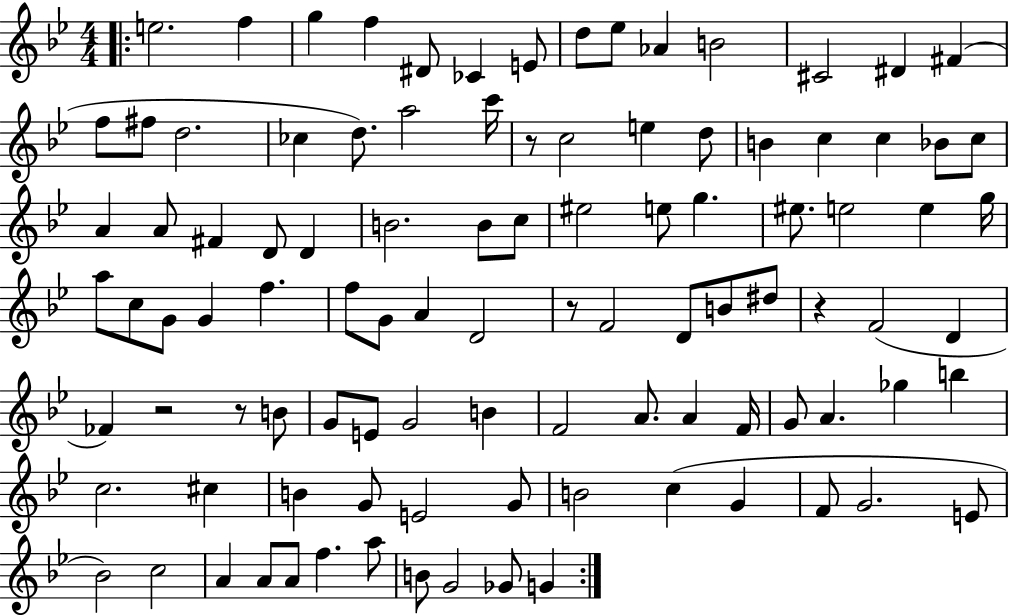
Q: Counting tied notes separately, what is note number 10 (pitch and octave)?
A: Ab4